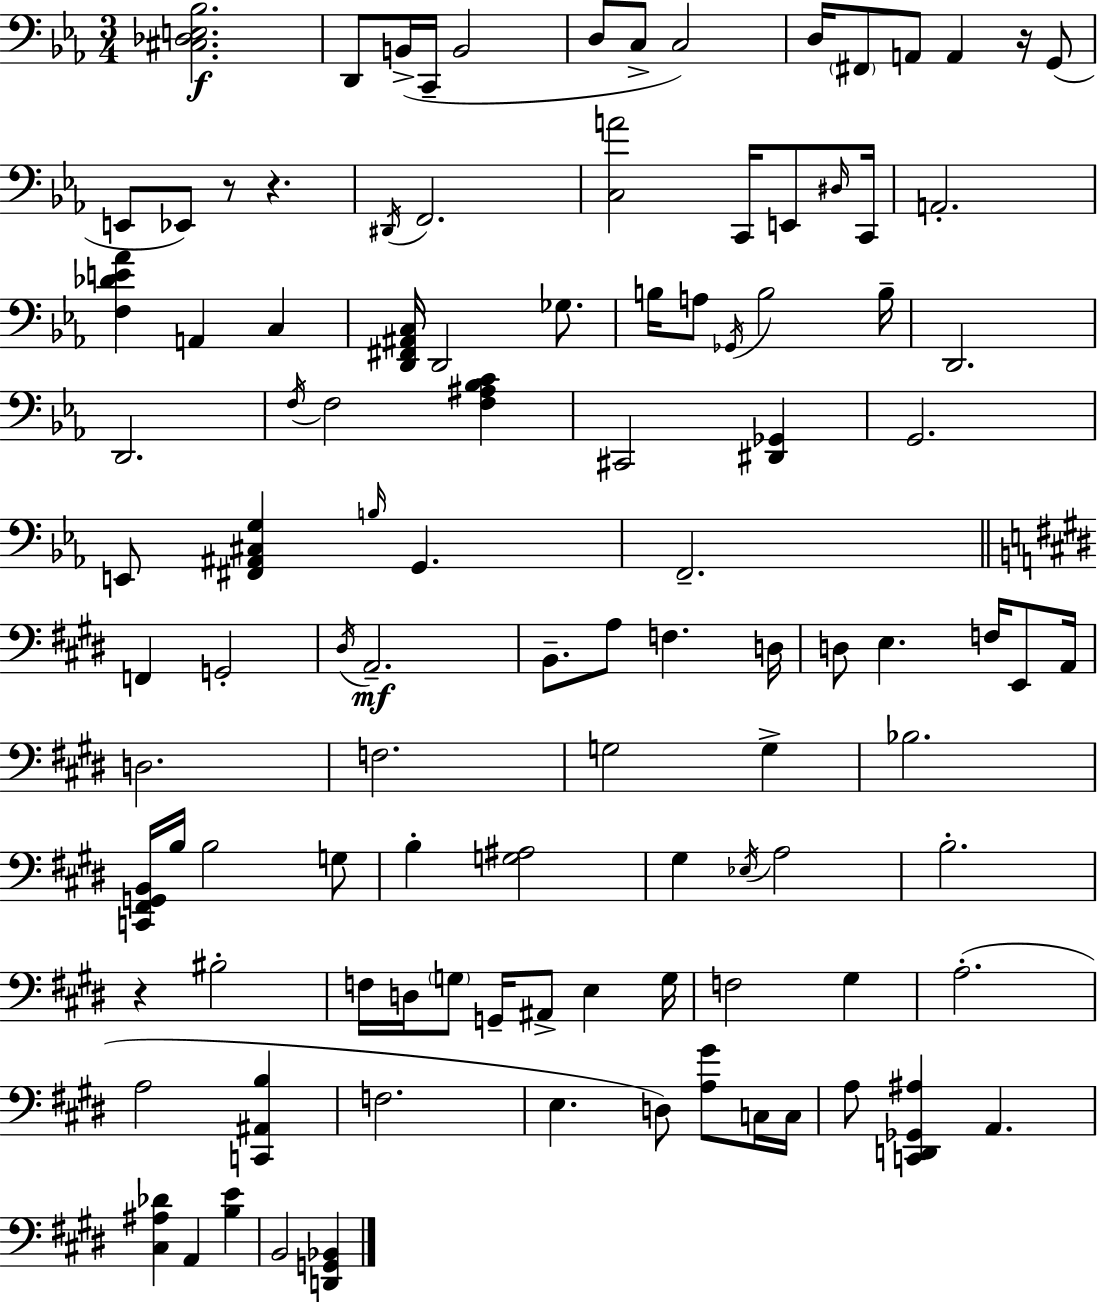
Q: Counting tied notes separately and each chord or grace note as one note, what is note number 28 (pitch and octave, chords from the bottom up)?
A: D2